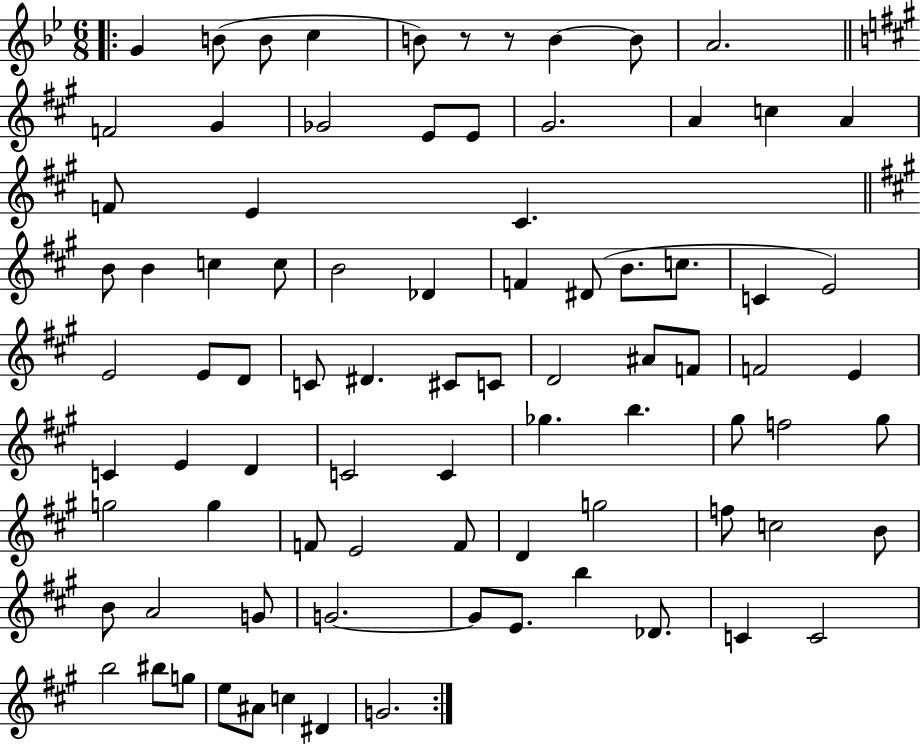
{
  \clef treble
  \numericTimeSignature
  \time 6/8
  \key bes \major
  \repeat volta 2 { \bar ".|:" g'4 b'8( b'8 c''4 | b'8) r8 r8 b'4~ b'8 | a'2. | \bar "||" \break \key a \major f'2 gis'4 | ges'2 e'8 e'8 | gis'2. | a'4 c''4 a'4 | \break f'8 e'4 cis'4. | \bar "||" \break \key a \major b'8 b'4 c''4 c''8 | b'2 des'4 | f'4 dis'8( b'8. c''8. | c'4 e'2) | \break e'2 e'8 d'8 | c'8 dis'4. cis'8 c'8 | d'2 ais'8 f'8 | f'2 e'4 | \break c'4 e'4 d'4 | c'2 c'4 | ges''4. b''4. | gis''8 f''2 gis''8 | \break g''2 g''4 | f'8 e'2 f'8 | d'4 g''2 | f''8 c''2 b'8 | \break b'8 a'2 g'8 | g'2.~ | g'8 e'8. b''4 des'8. | c'4 c'2 | \break b''2 bis''8 g''8 | e''8 ais'8 c''4 dis'4 | g'2. | }
}